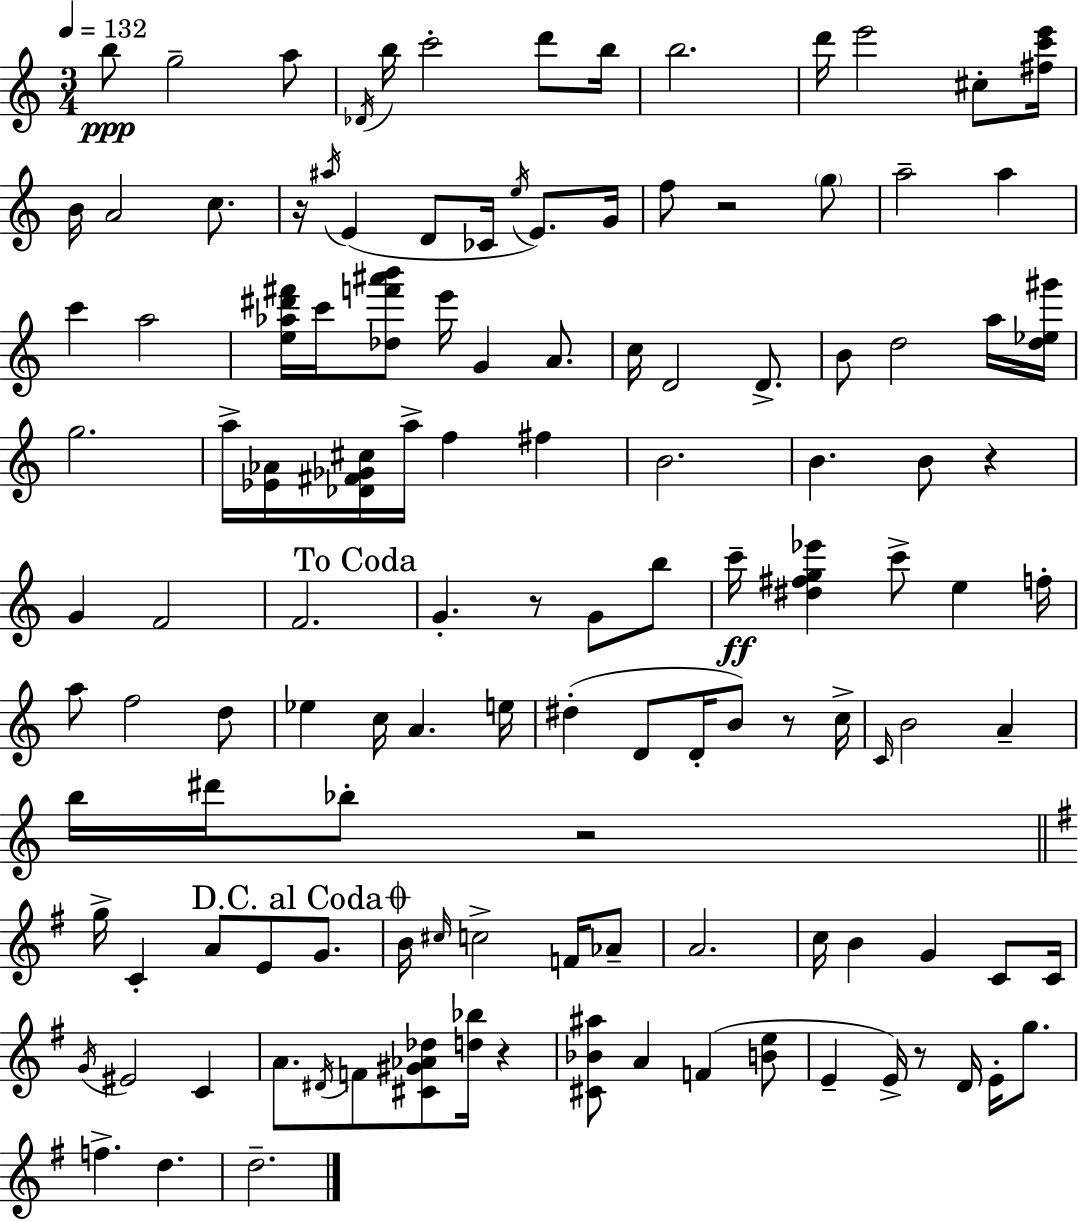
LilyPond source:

{
  \clef treble
  \numericTimeSignature
  \time 3/4
  \key c \major
  \tempo 4 = 132
  b''8\ppp g''2-- a''8 | \acciaccatura { des'16 } b''16 c'''2-. d'''8 b''16 | b''2. | d'''16 e'''2 cis''8-. <fis'' c''' e'''>16 | \break b'16 a'2 c''8. | r16 \acciaccatura { ais''16 }( e'4 d'8 ces'16 \acciaccatura { e''16 }) e'8. g'16 | f''8 r2 \parenthesize g''8 | a''2-- a''4 | \break c'''4 a''2 | <e'' aes'' dis''' fis'''>16 c'''16 <des'' f''' ais''' b'''>8 e'''16 g'4 a'8. | c''16 d'2 d'8.-> | b'8 d''2 a''16 <d'' ees'' gis'''>16 | \break g''2. | a''16-> <ees' aes'>16 <des' fis' ges' cis''>16 a''16-> f''4 fis''4 | b'2. | b'4. b'8 r4 | \break g'4 f'2 | f'2. | \once \override Score.RehearsalMark.break-visibility = #begin-of-line-invisible \once \override Score.RehearsalMark.self-alignment-X = #RIGHT \mark "To Coda" g'4.-. r8 g'8 b''8 | c'''16--\ff <dis'' fis'' g'' ees'''>4 c'''8-> e''4 f''16-. | \break a''8 f''2 d''8 | ees''4 c''16 a'4. e''16 | dis''4-.( d'8 d'16-. b'8) r8 c''16-> | \grace { c'16 } b'2 a'4-- | \break b''16 dis'''16 bes''8-. r2 | \bar "||" \break \key g \major g''16-> c'4-. a'8 e'8 g'8. | \once \override Score.RehearsalMark.break-visibility = #begin-of-line-invisible \once \override Score.RehearsalMark.self-alignment-X = #RIGHT \mark "D.C. al Coda" <>^\markup { \musicglyph "scripts.coda" } b'16 \grace { cis''16 } c''2-> f'16 aes'8-- | a'2. | c''16 b'4 g'4 c'8 c'16 | \break \acciaccatura { g'16 } eis'2 c'4 | a'8. \acciaccatura { dis'16 } f'8 <cis' gis' aes' des''>8 <d'' bes''>16 r4 | <cis' bes' ais''>8 a'4 f'4( <b' e''>8 | e'4-- e'16->) r8 d'16 e'16-. g''8. | \break f''4.-> d''4. | d''2.-- | \bar "|."
}